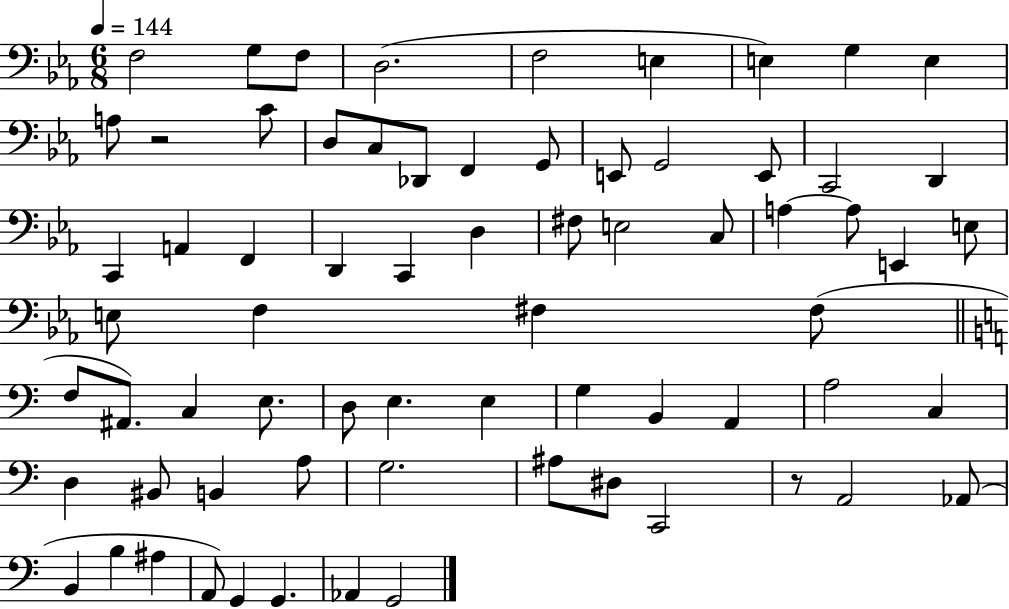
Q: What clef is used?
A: bass